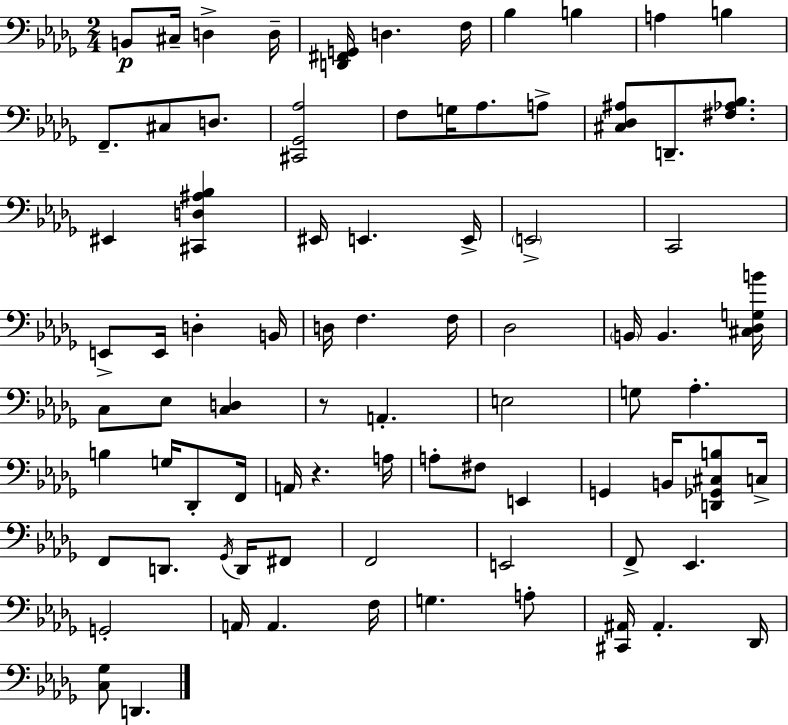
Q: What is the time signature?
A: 2/4